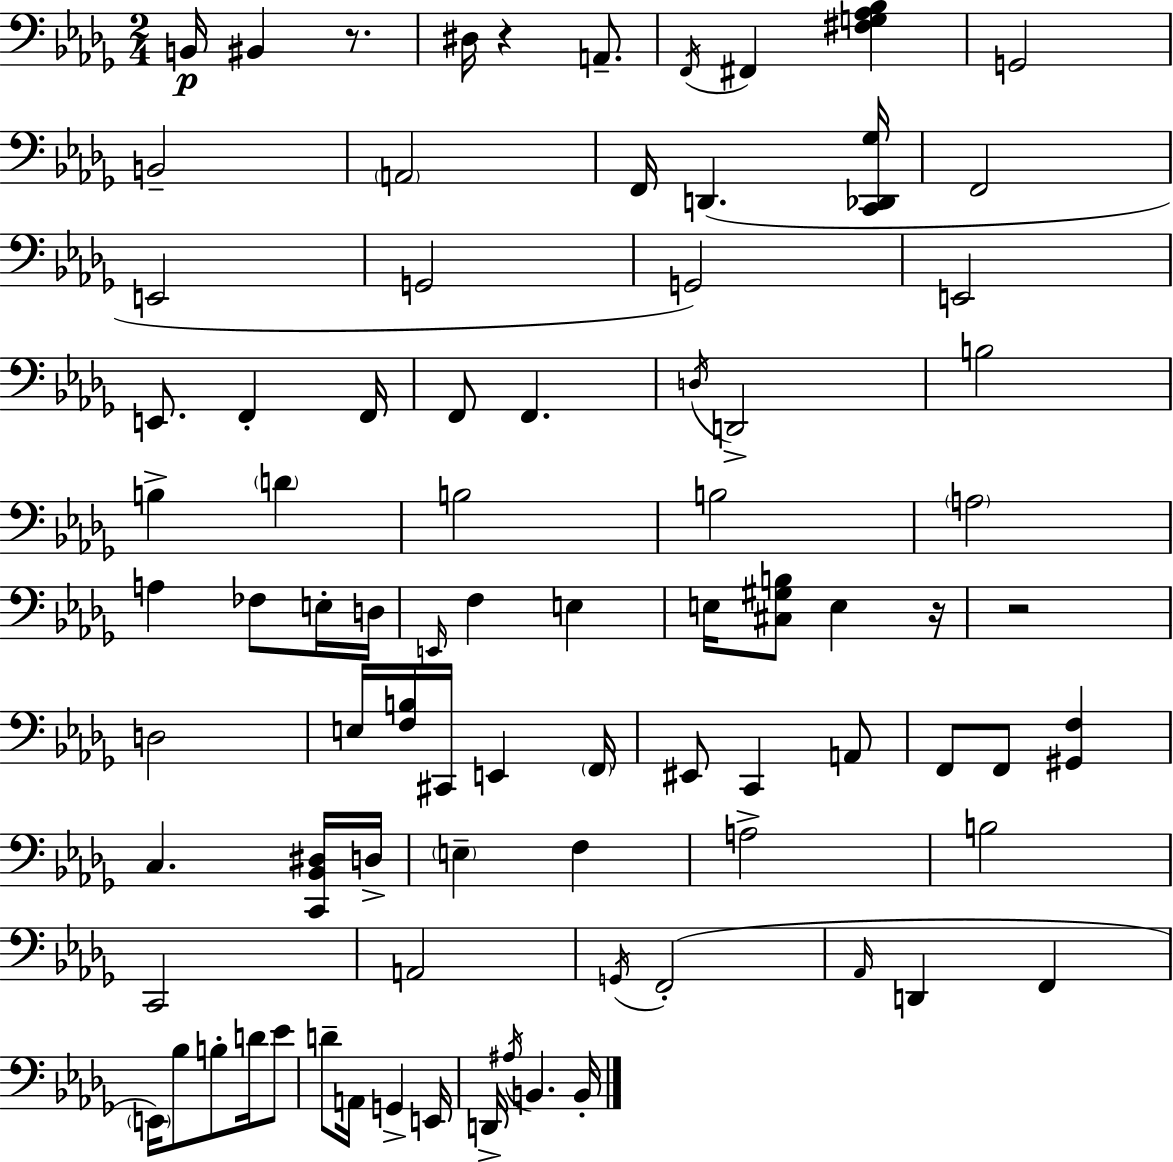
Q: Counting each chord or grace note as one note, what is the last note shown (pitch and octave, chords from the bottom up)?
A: B2